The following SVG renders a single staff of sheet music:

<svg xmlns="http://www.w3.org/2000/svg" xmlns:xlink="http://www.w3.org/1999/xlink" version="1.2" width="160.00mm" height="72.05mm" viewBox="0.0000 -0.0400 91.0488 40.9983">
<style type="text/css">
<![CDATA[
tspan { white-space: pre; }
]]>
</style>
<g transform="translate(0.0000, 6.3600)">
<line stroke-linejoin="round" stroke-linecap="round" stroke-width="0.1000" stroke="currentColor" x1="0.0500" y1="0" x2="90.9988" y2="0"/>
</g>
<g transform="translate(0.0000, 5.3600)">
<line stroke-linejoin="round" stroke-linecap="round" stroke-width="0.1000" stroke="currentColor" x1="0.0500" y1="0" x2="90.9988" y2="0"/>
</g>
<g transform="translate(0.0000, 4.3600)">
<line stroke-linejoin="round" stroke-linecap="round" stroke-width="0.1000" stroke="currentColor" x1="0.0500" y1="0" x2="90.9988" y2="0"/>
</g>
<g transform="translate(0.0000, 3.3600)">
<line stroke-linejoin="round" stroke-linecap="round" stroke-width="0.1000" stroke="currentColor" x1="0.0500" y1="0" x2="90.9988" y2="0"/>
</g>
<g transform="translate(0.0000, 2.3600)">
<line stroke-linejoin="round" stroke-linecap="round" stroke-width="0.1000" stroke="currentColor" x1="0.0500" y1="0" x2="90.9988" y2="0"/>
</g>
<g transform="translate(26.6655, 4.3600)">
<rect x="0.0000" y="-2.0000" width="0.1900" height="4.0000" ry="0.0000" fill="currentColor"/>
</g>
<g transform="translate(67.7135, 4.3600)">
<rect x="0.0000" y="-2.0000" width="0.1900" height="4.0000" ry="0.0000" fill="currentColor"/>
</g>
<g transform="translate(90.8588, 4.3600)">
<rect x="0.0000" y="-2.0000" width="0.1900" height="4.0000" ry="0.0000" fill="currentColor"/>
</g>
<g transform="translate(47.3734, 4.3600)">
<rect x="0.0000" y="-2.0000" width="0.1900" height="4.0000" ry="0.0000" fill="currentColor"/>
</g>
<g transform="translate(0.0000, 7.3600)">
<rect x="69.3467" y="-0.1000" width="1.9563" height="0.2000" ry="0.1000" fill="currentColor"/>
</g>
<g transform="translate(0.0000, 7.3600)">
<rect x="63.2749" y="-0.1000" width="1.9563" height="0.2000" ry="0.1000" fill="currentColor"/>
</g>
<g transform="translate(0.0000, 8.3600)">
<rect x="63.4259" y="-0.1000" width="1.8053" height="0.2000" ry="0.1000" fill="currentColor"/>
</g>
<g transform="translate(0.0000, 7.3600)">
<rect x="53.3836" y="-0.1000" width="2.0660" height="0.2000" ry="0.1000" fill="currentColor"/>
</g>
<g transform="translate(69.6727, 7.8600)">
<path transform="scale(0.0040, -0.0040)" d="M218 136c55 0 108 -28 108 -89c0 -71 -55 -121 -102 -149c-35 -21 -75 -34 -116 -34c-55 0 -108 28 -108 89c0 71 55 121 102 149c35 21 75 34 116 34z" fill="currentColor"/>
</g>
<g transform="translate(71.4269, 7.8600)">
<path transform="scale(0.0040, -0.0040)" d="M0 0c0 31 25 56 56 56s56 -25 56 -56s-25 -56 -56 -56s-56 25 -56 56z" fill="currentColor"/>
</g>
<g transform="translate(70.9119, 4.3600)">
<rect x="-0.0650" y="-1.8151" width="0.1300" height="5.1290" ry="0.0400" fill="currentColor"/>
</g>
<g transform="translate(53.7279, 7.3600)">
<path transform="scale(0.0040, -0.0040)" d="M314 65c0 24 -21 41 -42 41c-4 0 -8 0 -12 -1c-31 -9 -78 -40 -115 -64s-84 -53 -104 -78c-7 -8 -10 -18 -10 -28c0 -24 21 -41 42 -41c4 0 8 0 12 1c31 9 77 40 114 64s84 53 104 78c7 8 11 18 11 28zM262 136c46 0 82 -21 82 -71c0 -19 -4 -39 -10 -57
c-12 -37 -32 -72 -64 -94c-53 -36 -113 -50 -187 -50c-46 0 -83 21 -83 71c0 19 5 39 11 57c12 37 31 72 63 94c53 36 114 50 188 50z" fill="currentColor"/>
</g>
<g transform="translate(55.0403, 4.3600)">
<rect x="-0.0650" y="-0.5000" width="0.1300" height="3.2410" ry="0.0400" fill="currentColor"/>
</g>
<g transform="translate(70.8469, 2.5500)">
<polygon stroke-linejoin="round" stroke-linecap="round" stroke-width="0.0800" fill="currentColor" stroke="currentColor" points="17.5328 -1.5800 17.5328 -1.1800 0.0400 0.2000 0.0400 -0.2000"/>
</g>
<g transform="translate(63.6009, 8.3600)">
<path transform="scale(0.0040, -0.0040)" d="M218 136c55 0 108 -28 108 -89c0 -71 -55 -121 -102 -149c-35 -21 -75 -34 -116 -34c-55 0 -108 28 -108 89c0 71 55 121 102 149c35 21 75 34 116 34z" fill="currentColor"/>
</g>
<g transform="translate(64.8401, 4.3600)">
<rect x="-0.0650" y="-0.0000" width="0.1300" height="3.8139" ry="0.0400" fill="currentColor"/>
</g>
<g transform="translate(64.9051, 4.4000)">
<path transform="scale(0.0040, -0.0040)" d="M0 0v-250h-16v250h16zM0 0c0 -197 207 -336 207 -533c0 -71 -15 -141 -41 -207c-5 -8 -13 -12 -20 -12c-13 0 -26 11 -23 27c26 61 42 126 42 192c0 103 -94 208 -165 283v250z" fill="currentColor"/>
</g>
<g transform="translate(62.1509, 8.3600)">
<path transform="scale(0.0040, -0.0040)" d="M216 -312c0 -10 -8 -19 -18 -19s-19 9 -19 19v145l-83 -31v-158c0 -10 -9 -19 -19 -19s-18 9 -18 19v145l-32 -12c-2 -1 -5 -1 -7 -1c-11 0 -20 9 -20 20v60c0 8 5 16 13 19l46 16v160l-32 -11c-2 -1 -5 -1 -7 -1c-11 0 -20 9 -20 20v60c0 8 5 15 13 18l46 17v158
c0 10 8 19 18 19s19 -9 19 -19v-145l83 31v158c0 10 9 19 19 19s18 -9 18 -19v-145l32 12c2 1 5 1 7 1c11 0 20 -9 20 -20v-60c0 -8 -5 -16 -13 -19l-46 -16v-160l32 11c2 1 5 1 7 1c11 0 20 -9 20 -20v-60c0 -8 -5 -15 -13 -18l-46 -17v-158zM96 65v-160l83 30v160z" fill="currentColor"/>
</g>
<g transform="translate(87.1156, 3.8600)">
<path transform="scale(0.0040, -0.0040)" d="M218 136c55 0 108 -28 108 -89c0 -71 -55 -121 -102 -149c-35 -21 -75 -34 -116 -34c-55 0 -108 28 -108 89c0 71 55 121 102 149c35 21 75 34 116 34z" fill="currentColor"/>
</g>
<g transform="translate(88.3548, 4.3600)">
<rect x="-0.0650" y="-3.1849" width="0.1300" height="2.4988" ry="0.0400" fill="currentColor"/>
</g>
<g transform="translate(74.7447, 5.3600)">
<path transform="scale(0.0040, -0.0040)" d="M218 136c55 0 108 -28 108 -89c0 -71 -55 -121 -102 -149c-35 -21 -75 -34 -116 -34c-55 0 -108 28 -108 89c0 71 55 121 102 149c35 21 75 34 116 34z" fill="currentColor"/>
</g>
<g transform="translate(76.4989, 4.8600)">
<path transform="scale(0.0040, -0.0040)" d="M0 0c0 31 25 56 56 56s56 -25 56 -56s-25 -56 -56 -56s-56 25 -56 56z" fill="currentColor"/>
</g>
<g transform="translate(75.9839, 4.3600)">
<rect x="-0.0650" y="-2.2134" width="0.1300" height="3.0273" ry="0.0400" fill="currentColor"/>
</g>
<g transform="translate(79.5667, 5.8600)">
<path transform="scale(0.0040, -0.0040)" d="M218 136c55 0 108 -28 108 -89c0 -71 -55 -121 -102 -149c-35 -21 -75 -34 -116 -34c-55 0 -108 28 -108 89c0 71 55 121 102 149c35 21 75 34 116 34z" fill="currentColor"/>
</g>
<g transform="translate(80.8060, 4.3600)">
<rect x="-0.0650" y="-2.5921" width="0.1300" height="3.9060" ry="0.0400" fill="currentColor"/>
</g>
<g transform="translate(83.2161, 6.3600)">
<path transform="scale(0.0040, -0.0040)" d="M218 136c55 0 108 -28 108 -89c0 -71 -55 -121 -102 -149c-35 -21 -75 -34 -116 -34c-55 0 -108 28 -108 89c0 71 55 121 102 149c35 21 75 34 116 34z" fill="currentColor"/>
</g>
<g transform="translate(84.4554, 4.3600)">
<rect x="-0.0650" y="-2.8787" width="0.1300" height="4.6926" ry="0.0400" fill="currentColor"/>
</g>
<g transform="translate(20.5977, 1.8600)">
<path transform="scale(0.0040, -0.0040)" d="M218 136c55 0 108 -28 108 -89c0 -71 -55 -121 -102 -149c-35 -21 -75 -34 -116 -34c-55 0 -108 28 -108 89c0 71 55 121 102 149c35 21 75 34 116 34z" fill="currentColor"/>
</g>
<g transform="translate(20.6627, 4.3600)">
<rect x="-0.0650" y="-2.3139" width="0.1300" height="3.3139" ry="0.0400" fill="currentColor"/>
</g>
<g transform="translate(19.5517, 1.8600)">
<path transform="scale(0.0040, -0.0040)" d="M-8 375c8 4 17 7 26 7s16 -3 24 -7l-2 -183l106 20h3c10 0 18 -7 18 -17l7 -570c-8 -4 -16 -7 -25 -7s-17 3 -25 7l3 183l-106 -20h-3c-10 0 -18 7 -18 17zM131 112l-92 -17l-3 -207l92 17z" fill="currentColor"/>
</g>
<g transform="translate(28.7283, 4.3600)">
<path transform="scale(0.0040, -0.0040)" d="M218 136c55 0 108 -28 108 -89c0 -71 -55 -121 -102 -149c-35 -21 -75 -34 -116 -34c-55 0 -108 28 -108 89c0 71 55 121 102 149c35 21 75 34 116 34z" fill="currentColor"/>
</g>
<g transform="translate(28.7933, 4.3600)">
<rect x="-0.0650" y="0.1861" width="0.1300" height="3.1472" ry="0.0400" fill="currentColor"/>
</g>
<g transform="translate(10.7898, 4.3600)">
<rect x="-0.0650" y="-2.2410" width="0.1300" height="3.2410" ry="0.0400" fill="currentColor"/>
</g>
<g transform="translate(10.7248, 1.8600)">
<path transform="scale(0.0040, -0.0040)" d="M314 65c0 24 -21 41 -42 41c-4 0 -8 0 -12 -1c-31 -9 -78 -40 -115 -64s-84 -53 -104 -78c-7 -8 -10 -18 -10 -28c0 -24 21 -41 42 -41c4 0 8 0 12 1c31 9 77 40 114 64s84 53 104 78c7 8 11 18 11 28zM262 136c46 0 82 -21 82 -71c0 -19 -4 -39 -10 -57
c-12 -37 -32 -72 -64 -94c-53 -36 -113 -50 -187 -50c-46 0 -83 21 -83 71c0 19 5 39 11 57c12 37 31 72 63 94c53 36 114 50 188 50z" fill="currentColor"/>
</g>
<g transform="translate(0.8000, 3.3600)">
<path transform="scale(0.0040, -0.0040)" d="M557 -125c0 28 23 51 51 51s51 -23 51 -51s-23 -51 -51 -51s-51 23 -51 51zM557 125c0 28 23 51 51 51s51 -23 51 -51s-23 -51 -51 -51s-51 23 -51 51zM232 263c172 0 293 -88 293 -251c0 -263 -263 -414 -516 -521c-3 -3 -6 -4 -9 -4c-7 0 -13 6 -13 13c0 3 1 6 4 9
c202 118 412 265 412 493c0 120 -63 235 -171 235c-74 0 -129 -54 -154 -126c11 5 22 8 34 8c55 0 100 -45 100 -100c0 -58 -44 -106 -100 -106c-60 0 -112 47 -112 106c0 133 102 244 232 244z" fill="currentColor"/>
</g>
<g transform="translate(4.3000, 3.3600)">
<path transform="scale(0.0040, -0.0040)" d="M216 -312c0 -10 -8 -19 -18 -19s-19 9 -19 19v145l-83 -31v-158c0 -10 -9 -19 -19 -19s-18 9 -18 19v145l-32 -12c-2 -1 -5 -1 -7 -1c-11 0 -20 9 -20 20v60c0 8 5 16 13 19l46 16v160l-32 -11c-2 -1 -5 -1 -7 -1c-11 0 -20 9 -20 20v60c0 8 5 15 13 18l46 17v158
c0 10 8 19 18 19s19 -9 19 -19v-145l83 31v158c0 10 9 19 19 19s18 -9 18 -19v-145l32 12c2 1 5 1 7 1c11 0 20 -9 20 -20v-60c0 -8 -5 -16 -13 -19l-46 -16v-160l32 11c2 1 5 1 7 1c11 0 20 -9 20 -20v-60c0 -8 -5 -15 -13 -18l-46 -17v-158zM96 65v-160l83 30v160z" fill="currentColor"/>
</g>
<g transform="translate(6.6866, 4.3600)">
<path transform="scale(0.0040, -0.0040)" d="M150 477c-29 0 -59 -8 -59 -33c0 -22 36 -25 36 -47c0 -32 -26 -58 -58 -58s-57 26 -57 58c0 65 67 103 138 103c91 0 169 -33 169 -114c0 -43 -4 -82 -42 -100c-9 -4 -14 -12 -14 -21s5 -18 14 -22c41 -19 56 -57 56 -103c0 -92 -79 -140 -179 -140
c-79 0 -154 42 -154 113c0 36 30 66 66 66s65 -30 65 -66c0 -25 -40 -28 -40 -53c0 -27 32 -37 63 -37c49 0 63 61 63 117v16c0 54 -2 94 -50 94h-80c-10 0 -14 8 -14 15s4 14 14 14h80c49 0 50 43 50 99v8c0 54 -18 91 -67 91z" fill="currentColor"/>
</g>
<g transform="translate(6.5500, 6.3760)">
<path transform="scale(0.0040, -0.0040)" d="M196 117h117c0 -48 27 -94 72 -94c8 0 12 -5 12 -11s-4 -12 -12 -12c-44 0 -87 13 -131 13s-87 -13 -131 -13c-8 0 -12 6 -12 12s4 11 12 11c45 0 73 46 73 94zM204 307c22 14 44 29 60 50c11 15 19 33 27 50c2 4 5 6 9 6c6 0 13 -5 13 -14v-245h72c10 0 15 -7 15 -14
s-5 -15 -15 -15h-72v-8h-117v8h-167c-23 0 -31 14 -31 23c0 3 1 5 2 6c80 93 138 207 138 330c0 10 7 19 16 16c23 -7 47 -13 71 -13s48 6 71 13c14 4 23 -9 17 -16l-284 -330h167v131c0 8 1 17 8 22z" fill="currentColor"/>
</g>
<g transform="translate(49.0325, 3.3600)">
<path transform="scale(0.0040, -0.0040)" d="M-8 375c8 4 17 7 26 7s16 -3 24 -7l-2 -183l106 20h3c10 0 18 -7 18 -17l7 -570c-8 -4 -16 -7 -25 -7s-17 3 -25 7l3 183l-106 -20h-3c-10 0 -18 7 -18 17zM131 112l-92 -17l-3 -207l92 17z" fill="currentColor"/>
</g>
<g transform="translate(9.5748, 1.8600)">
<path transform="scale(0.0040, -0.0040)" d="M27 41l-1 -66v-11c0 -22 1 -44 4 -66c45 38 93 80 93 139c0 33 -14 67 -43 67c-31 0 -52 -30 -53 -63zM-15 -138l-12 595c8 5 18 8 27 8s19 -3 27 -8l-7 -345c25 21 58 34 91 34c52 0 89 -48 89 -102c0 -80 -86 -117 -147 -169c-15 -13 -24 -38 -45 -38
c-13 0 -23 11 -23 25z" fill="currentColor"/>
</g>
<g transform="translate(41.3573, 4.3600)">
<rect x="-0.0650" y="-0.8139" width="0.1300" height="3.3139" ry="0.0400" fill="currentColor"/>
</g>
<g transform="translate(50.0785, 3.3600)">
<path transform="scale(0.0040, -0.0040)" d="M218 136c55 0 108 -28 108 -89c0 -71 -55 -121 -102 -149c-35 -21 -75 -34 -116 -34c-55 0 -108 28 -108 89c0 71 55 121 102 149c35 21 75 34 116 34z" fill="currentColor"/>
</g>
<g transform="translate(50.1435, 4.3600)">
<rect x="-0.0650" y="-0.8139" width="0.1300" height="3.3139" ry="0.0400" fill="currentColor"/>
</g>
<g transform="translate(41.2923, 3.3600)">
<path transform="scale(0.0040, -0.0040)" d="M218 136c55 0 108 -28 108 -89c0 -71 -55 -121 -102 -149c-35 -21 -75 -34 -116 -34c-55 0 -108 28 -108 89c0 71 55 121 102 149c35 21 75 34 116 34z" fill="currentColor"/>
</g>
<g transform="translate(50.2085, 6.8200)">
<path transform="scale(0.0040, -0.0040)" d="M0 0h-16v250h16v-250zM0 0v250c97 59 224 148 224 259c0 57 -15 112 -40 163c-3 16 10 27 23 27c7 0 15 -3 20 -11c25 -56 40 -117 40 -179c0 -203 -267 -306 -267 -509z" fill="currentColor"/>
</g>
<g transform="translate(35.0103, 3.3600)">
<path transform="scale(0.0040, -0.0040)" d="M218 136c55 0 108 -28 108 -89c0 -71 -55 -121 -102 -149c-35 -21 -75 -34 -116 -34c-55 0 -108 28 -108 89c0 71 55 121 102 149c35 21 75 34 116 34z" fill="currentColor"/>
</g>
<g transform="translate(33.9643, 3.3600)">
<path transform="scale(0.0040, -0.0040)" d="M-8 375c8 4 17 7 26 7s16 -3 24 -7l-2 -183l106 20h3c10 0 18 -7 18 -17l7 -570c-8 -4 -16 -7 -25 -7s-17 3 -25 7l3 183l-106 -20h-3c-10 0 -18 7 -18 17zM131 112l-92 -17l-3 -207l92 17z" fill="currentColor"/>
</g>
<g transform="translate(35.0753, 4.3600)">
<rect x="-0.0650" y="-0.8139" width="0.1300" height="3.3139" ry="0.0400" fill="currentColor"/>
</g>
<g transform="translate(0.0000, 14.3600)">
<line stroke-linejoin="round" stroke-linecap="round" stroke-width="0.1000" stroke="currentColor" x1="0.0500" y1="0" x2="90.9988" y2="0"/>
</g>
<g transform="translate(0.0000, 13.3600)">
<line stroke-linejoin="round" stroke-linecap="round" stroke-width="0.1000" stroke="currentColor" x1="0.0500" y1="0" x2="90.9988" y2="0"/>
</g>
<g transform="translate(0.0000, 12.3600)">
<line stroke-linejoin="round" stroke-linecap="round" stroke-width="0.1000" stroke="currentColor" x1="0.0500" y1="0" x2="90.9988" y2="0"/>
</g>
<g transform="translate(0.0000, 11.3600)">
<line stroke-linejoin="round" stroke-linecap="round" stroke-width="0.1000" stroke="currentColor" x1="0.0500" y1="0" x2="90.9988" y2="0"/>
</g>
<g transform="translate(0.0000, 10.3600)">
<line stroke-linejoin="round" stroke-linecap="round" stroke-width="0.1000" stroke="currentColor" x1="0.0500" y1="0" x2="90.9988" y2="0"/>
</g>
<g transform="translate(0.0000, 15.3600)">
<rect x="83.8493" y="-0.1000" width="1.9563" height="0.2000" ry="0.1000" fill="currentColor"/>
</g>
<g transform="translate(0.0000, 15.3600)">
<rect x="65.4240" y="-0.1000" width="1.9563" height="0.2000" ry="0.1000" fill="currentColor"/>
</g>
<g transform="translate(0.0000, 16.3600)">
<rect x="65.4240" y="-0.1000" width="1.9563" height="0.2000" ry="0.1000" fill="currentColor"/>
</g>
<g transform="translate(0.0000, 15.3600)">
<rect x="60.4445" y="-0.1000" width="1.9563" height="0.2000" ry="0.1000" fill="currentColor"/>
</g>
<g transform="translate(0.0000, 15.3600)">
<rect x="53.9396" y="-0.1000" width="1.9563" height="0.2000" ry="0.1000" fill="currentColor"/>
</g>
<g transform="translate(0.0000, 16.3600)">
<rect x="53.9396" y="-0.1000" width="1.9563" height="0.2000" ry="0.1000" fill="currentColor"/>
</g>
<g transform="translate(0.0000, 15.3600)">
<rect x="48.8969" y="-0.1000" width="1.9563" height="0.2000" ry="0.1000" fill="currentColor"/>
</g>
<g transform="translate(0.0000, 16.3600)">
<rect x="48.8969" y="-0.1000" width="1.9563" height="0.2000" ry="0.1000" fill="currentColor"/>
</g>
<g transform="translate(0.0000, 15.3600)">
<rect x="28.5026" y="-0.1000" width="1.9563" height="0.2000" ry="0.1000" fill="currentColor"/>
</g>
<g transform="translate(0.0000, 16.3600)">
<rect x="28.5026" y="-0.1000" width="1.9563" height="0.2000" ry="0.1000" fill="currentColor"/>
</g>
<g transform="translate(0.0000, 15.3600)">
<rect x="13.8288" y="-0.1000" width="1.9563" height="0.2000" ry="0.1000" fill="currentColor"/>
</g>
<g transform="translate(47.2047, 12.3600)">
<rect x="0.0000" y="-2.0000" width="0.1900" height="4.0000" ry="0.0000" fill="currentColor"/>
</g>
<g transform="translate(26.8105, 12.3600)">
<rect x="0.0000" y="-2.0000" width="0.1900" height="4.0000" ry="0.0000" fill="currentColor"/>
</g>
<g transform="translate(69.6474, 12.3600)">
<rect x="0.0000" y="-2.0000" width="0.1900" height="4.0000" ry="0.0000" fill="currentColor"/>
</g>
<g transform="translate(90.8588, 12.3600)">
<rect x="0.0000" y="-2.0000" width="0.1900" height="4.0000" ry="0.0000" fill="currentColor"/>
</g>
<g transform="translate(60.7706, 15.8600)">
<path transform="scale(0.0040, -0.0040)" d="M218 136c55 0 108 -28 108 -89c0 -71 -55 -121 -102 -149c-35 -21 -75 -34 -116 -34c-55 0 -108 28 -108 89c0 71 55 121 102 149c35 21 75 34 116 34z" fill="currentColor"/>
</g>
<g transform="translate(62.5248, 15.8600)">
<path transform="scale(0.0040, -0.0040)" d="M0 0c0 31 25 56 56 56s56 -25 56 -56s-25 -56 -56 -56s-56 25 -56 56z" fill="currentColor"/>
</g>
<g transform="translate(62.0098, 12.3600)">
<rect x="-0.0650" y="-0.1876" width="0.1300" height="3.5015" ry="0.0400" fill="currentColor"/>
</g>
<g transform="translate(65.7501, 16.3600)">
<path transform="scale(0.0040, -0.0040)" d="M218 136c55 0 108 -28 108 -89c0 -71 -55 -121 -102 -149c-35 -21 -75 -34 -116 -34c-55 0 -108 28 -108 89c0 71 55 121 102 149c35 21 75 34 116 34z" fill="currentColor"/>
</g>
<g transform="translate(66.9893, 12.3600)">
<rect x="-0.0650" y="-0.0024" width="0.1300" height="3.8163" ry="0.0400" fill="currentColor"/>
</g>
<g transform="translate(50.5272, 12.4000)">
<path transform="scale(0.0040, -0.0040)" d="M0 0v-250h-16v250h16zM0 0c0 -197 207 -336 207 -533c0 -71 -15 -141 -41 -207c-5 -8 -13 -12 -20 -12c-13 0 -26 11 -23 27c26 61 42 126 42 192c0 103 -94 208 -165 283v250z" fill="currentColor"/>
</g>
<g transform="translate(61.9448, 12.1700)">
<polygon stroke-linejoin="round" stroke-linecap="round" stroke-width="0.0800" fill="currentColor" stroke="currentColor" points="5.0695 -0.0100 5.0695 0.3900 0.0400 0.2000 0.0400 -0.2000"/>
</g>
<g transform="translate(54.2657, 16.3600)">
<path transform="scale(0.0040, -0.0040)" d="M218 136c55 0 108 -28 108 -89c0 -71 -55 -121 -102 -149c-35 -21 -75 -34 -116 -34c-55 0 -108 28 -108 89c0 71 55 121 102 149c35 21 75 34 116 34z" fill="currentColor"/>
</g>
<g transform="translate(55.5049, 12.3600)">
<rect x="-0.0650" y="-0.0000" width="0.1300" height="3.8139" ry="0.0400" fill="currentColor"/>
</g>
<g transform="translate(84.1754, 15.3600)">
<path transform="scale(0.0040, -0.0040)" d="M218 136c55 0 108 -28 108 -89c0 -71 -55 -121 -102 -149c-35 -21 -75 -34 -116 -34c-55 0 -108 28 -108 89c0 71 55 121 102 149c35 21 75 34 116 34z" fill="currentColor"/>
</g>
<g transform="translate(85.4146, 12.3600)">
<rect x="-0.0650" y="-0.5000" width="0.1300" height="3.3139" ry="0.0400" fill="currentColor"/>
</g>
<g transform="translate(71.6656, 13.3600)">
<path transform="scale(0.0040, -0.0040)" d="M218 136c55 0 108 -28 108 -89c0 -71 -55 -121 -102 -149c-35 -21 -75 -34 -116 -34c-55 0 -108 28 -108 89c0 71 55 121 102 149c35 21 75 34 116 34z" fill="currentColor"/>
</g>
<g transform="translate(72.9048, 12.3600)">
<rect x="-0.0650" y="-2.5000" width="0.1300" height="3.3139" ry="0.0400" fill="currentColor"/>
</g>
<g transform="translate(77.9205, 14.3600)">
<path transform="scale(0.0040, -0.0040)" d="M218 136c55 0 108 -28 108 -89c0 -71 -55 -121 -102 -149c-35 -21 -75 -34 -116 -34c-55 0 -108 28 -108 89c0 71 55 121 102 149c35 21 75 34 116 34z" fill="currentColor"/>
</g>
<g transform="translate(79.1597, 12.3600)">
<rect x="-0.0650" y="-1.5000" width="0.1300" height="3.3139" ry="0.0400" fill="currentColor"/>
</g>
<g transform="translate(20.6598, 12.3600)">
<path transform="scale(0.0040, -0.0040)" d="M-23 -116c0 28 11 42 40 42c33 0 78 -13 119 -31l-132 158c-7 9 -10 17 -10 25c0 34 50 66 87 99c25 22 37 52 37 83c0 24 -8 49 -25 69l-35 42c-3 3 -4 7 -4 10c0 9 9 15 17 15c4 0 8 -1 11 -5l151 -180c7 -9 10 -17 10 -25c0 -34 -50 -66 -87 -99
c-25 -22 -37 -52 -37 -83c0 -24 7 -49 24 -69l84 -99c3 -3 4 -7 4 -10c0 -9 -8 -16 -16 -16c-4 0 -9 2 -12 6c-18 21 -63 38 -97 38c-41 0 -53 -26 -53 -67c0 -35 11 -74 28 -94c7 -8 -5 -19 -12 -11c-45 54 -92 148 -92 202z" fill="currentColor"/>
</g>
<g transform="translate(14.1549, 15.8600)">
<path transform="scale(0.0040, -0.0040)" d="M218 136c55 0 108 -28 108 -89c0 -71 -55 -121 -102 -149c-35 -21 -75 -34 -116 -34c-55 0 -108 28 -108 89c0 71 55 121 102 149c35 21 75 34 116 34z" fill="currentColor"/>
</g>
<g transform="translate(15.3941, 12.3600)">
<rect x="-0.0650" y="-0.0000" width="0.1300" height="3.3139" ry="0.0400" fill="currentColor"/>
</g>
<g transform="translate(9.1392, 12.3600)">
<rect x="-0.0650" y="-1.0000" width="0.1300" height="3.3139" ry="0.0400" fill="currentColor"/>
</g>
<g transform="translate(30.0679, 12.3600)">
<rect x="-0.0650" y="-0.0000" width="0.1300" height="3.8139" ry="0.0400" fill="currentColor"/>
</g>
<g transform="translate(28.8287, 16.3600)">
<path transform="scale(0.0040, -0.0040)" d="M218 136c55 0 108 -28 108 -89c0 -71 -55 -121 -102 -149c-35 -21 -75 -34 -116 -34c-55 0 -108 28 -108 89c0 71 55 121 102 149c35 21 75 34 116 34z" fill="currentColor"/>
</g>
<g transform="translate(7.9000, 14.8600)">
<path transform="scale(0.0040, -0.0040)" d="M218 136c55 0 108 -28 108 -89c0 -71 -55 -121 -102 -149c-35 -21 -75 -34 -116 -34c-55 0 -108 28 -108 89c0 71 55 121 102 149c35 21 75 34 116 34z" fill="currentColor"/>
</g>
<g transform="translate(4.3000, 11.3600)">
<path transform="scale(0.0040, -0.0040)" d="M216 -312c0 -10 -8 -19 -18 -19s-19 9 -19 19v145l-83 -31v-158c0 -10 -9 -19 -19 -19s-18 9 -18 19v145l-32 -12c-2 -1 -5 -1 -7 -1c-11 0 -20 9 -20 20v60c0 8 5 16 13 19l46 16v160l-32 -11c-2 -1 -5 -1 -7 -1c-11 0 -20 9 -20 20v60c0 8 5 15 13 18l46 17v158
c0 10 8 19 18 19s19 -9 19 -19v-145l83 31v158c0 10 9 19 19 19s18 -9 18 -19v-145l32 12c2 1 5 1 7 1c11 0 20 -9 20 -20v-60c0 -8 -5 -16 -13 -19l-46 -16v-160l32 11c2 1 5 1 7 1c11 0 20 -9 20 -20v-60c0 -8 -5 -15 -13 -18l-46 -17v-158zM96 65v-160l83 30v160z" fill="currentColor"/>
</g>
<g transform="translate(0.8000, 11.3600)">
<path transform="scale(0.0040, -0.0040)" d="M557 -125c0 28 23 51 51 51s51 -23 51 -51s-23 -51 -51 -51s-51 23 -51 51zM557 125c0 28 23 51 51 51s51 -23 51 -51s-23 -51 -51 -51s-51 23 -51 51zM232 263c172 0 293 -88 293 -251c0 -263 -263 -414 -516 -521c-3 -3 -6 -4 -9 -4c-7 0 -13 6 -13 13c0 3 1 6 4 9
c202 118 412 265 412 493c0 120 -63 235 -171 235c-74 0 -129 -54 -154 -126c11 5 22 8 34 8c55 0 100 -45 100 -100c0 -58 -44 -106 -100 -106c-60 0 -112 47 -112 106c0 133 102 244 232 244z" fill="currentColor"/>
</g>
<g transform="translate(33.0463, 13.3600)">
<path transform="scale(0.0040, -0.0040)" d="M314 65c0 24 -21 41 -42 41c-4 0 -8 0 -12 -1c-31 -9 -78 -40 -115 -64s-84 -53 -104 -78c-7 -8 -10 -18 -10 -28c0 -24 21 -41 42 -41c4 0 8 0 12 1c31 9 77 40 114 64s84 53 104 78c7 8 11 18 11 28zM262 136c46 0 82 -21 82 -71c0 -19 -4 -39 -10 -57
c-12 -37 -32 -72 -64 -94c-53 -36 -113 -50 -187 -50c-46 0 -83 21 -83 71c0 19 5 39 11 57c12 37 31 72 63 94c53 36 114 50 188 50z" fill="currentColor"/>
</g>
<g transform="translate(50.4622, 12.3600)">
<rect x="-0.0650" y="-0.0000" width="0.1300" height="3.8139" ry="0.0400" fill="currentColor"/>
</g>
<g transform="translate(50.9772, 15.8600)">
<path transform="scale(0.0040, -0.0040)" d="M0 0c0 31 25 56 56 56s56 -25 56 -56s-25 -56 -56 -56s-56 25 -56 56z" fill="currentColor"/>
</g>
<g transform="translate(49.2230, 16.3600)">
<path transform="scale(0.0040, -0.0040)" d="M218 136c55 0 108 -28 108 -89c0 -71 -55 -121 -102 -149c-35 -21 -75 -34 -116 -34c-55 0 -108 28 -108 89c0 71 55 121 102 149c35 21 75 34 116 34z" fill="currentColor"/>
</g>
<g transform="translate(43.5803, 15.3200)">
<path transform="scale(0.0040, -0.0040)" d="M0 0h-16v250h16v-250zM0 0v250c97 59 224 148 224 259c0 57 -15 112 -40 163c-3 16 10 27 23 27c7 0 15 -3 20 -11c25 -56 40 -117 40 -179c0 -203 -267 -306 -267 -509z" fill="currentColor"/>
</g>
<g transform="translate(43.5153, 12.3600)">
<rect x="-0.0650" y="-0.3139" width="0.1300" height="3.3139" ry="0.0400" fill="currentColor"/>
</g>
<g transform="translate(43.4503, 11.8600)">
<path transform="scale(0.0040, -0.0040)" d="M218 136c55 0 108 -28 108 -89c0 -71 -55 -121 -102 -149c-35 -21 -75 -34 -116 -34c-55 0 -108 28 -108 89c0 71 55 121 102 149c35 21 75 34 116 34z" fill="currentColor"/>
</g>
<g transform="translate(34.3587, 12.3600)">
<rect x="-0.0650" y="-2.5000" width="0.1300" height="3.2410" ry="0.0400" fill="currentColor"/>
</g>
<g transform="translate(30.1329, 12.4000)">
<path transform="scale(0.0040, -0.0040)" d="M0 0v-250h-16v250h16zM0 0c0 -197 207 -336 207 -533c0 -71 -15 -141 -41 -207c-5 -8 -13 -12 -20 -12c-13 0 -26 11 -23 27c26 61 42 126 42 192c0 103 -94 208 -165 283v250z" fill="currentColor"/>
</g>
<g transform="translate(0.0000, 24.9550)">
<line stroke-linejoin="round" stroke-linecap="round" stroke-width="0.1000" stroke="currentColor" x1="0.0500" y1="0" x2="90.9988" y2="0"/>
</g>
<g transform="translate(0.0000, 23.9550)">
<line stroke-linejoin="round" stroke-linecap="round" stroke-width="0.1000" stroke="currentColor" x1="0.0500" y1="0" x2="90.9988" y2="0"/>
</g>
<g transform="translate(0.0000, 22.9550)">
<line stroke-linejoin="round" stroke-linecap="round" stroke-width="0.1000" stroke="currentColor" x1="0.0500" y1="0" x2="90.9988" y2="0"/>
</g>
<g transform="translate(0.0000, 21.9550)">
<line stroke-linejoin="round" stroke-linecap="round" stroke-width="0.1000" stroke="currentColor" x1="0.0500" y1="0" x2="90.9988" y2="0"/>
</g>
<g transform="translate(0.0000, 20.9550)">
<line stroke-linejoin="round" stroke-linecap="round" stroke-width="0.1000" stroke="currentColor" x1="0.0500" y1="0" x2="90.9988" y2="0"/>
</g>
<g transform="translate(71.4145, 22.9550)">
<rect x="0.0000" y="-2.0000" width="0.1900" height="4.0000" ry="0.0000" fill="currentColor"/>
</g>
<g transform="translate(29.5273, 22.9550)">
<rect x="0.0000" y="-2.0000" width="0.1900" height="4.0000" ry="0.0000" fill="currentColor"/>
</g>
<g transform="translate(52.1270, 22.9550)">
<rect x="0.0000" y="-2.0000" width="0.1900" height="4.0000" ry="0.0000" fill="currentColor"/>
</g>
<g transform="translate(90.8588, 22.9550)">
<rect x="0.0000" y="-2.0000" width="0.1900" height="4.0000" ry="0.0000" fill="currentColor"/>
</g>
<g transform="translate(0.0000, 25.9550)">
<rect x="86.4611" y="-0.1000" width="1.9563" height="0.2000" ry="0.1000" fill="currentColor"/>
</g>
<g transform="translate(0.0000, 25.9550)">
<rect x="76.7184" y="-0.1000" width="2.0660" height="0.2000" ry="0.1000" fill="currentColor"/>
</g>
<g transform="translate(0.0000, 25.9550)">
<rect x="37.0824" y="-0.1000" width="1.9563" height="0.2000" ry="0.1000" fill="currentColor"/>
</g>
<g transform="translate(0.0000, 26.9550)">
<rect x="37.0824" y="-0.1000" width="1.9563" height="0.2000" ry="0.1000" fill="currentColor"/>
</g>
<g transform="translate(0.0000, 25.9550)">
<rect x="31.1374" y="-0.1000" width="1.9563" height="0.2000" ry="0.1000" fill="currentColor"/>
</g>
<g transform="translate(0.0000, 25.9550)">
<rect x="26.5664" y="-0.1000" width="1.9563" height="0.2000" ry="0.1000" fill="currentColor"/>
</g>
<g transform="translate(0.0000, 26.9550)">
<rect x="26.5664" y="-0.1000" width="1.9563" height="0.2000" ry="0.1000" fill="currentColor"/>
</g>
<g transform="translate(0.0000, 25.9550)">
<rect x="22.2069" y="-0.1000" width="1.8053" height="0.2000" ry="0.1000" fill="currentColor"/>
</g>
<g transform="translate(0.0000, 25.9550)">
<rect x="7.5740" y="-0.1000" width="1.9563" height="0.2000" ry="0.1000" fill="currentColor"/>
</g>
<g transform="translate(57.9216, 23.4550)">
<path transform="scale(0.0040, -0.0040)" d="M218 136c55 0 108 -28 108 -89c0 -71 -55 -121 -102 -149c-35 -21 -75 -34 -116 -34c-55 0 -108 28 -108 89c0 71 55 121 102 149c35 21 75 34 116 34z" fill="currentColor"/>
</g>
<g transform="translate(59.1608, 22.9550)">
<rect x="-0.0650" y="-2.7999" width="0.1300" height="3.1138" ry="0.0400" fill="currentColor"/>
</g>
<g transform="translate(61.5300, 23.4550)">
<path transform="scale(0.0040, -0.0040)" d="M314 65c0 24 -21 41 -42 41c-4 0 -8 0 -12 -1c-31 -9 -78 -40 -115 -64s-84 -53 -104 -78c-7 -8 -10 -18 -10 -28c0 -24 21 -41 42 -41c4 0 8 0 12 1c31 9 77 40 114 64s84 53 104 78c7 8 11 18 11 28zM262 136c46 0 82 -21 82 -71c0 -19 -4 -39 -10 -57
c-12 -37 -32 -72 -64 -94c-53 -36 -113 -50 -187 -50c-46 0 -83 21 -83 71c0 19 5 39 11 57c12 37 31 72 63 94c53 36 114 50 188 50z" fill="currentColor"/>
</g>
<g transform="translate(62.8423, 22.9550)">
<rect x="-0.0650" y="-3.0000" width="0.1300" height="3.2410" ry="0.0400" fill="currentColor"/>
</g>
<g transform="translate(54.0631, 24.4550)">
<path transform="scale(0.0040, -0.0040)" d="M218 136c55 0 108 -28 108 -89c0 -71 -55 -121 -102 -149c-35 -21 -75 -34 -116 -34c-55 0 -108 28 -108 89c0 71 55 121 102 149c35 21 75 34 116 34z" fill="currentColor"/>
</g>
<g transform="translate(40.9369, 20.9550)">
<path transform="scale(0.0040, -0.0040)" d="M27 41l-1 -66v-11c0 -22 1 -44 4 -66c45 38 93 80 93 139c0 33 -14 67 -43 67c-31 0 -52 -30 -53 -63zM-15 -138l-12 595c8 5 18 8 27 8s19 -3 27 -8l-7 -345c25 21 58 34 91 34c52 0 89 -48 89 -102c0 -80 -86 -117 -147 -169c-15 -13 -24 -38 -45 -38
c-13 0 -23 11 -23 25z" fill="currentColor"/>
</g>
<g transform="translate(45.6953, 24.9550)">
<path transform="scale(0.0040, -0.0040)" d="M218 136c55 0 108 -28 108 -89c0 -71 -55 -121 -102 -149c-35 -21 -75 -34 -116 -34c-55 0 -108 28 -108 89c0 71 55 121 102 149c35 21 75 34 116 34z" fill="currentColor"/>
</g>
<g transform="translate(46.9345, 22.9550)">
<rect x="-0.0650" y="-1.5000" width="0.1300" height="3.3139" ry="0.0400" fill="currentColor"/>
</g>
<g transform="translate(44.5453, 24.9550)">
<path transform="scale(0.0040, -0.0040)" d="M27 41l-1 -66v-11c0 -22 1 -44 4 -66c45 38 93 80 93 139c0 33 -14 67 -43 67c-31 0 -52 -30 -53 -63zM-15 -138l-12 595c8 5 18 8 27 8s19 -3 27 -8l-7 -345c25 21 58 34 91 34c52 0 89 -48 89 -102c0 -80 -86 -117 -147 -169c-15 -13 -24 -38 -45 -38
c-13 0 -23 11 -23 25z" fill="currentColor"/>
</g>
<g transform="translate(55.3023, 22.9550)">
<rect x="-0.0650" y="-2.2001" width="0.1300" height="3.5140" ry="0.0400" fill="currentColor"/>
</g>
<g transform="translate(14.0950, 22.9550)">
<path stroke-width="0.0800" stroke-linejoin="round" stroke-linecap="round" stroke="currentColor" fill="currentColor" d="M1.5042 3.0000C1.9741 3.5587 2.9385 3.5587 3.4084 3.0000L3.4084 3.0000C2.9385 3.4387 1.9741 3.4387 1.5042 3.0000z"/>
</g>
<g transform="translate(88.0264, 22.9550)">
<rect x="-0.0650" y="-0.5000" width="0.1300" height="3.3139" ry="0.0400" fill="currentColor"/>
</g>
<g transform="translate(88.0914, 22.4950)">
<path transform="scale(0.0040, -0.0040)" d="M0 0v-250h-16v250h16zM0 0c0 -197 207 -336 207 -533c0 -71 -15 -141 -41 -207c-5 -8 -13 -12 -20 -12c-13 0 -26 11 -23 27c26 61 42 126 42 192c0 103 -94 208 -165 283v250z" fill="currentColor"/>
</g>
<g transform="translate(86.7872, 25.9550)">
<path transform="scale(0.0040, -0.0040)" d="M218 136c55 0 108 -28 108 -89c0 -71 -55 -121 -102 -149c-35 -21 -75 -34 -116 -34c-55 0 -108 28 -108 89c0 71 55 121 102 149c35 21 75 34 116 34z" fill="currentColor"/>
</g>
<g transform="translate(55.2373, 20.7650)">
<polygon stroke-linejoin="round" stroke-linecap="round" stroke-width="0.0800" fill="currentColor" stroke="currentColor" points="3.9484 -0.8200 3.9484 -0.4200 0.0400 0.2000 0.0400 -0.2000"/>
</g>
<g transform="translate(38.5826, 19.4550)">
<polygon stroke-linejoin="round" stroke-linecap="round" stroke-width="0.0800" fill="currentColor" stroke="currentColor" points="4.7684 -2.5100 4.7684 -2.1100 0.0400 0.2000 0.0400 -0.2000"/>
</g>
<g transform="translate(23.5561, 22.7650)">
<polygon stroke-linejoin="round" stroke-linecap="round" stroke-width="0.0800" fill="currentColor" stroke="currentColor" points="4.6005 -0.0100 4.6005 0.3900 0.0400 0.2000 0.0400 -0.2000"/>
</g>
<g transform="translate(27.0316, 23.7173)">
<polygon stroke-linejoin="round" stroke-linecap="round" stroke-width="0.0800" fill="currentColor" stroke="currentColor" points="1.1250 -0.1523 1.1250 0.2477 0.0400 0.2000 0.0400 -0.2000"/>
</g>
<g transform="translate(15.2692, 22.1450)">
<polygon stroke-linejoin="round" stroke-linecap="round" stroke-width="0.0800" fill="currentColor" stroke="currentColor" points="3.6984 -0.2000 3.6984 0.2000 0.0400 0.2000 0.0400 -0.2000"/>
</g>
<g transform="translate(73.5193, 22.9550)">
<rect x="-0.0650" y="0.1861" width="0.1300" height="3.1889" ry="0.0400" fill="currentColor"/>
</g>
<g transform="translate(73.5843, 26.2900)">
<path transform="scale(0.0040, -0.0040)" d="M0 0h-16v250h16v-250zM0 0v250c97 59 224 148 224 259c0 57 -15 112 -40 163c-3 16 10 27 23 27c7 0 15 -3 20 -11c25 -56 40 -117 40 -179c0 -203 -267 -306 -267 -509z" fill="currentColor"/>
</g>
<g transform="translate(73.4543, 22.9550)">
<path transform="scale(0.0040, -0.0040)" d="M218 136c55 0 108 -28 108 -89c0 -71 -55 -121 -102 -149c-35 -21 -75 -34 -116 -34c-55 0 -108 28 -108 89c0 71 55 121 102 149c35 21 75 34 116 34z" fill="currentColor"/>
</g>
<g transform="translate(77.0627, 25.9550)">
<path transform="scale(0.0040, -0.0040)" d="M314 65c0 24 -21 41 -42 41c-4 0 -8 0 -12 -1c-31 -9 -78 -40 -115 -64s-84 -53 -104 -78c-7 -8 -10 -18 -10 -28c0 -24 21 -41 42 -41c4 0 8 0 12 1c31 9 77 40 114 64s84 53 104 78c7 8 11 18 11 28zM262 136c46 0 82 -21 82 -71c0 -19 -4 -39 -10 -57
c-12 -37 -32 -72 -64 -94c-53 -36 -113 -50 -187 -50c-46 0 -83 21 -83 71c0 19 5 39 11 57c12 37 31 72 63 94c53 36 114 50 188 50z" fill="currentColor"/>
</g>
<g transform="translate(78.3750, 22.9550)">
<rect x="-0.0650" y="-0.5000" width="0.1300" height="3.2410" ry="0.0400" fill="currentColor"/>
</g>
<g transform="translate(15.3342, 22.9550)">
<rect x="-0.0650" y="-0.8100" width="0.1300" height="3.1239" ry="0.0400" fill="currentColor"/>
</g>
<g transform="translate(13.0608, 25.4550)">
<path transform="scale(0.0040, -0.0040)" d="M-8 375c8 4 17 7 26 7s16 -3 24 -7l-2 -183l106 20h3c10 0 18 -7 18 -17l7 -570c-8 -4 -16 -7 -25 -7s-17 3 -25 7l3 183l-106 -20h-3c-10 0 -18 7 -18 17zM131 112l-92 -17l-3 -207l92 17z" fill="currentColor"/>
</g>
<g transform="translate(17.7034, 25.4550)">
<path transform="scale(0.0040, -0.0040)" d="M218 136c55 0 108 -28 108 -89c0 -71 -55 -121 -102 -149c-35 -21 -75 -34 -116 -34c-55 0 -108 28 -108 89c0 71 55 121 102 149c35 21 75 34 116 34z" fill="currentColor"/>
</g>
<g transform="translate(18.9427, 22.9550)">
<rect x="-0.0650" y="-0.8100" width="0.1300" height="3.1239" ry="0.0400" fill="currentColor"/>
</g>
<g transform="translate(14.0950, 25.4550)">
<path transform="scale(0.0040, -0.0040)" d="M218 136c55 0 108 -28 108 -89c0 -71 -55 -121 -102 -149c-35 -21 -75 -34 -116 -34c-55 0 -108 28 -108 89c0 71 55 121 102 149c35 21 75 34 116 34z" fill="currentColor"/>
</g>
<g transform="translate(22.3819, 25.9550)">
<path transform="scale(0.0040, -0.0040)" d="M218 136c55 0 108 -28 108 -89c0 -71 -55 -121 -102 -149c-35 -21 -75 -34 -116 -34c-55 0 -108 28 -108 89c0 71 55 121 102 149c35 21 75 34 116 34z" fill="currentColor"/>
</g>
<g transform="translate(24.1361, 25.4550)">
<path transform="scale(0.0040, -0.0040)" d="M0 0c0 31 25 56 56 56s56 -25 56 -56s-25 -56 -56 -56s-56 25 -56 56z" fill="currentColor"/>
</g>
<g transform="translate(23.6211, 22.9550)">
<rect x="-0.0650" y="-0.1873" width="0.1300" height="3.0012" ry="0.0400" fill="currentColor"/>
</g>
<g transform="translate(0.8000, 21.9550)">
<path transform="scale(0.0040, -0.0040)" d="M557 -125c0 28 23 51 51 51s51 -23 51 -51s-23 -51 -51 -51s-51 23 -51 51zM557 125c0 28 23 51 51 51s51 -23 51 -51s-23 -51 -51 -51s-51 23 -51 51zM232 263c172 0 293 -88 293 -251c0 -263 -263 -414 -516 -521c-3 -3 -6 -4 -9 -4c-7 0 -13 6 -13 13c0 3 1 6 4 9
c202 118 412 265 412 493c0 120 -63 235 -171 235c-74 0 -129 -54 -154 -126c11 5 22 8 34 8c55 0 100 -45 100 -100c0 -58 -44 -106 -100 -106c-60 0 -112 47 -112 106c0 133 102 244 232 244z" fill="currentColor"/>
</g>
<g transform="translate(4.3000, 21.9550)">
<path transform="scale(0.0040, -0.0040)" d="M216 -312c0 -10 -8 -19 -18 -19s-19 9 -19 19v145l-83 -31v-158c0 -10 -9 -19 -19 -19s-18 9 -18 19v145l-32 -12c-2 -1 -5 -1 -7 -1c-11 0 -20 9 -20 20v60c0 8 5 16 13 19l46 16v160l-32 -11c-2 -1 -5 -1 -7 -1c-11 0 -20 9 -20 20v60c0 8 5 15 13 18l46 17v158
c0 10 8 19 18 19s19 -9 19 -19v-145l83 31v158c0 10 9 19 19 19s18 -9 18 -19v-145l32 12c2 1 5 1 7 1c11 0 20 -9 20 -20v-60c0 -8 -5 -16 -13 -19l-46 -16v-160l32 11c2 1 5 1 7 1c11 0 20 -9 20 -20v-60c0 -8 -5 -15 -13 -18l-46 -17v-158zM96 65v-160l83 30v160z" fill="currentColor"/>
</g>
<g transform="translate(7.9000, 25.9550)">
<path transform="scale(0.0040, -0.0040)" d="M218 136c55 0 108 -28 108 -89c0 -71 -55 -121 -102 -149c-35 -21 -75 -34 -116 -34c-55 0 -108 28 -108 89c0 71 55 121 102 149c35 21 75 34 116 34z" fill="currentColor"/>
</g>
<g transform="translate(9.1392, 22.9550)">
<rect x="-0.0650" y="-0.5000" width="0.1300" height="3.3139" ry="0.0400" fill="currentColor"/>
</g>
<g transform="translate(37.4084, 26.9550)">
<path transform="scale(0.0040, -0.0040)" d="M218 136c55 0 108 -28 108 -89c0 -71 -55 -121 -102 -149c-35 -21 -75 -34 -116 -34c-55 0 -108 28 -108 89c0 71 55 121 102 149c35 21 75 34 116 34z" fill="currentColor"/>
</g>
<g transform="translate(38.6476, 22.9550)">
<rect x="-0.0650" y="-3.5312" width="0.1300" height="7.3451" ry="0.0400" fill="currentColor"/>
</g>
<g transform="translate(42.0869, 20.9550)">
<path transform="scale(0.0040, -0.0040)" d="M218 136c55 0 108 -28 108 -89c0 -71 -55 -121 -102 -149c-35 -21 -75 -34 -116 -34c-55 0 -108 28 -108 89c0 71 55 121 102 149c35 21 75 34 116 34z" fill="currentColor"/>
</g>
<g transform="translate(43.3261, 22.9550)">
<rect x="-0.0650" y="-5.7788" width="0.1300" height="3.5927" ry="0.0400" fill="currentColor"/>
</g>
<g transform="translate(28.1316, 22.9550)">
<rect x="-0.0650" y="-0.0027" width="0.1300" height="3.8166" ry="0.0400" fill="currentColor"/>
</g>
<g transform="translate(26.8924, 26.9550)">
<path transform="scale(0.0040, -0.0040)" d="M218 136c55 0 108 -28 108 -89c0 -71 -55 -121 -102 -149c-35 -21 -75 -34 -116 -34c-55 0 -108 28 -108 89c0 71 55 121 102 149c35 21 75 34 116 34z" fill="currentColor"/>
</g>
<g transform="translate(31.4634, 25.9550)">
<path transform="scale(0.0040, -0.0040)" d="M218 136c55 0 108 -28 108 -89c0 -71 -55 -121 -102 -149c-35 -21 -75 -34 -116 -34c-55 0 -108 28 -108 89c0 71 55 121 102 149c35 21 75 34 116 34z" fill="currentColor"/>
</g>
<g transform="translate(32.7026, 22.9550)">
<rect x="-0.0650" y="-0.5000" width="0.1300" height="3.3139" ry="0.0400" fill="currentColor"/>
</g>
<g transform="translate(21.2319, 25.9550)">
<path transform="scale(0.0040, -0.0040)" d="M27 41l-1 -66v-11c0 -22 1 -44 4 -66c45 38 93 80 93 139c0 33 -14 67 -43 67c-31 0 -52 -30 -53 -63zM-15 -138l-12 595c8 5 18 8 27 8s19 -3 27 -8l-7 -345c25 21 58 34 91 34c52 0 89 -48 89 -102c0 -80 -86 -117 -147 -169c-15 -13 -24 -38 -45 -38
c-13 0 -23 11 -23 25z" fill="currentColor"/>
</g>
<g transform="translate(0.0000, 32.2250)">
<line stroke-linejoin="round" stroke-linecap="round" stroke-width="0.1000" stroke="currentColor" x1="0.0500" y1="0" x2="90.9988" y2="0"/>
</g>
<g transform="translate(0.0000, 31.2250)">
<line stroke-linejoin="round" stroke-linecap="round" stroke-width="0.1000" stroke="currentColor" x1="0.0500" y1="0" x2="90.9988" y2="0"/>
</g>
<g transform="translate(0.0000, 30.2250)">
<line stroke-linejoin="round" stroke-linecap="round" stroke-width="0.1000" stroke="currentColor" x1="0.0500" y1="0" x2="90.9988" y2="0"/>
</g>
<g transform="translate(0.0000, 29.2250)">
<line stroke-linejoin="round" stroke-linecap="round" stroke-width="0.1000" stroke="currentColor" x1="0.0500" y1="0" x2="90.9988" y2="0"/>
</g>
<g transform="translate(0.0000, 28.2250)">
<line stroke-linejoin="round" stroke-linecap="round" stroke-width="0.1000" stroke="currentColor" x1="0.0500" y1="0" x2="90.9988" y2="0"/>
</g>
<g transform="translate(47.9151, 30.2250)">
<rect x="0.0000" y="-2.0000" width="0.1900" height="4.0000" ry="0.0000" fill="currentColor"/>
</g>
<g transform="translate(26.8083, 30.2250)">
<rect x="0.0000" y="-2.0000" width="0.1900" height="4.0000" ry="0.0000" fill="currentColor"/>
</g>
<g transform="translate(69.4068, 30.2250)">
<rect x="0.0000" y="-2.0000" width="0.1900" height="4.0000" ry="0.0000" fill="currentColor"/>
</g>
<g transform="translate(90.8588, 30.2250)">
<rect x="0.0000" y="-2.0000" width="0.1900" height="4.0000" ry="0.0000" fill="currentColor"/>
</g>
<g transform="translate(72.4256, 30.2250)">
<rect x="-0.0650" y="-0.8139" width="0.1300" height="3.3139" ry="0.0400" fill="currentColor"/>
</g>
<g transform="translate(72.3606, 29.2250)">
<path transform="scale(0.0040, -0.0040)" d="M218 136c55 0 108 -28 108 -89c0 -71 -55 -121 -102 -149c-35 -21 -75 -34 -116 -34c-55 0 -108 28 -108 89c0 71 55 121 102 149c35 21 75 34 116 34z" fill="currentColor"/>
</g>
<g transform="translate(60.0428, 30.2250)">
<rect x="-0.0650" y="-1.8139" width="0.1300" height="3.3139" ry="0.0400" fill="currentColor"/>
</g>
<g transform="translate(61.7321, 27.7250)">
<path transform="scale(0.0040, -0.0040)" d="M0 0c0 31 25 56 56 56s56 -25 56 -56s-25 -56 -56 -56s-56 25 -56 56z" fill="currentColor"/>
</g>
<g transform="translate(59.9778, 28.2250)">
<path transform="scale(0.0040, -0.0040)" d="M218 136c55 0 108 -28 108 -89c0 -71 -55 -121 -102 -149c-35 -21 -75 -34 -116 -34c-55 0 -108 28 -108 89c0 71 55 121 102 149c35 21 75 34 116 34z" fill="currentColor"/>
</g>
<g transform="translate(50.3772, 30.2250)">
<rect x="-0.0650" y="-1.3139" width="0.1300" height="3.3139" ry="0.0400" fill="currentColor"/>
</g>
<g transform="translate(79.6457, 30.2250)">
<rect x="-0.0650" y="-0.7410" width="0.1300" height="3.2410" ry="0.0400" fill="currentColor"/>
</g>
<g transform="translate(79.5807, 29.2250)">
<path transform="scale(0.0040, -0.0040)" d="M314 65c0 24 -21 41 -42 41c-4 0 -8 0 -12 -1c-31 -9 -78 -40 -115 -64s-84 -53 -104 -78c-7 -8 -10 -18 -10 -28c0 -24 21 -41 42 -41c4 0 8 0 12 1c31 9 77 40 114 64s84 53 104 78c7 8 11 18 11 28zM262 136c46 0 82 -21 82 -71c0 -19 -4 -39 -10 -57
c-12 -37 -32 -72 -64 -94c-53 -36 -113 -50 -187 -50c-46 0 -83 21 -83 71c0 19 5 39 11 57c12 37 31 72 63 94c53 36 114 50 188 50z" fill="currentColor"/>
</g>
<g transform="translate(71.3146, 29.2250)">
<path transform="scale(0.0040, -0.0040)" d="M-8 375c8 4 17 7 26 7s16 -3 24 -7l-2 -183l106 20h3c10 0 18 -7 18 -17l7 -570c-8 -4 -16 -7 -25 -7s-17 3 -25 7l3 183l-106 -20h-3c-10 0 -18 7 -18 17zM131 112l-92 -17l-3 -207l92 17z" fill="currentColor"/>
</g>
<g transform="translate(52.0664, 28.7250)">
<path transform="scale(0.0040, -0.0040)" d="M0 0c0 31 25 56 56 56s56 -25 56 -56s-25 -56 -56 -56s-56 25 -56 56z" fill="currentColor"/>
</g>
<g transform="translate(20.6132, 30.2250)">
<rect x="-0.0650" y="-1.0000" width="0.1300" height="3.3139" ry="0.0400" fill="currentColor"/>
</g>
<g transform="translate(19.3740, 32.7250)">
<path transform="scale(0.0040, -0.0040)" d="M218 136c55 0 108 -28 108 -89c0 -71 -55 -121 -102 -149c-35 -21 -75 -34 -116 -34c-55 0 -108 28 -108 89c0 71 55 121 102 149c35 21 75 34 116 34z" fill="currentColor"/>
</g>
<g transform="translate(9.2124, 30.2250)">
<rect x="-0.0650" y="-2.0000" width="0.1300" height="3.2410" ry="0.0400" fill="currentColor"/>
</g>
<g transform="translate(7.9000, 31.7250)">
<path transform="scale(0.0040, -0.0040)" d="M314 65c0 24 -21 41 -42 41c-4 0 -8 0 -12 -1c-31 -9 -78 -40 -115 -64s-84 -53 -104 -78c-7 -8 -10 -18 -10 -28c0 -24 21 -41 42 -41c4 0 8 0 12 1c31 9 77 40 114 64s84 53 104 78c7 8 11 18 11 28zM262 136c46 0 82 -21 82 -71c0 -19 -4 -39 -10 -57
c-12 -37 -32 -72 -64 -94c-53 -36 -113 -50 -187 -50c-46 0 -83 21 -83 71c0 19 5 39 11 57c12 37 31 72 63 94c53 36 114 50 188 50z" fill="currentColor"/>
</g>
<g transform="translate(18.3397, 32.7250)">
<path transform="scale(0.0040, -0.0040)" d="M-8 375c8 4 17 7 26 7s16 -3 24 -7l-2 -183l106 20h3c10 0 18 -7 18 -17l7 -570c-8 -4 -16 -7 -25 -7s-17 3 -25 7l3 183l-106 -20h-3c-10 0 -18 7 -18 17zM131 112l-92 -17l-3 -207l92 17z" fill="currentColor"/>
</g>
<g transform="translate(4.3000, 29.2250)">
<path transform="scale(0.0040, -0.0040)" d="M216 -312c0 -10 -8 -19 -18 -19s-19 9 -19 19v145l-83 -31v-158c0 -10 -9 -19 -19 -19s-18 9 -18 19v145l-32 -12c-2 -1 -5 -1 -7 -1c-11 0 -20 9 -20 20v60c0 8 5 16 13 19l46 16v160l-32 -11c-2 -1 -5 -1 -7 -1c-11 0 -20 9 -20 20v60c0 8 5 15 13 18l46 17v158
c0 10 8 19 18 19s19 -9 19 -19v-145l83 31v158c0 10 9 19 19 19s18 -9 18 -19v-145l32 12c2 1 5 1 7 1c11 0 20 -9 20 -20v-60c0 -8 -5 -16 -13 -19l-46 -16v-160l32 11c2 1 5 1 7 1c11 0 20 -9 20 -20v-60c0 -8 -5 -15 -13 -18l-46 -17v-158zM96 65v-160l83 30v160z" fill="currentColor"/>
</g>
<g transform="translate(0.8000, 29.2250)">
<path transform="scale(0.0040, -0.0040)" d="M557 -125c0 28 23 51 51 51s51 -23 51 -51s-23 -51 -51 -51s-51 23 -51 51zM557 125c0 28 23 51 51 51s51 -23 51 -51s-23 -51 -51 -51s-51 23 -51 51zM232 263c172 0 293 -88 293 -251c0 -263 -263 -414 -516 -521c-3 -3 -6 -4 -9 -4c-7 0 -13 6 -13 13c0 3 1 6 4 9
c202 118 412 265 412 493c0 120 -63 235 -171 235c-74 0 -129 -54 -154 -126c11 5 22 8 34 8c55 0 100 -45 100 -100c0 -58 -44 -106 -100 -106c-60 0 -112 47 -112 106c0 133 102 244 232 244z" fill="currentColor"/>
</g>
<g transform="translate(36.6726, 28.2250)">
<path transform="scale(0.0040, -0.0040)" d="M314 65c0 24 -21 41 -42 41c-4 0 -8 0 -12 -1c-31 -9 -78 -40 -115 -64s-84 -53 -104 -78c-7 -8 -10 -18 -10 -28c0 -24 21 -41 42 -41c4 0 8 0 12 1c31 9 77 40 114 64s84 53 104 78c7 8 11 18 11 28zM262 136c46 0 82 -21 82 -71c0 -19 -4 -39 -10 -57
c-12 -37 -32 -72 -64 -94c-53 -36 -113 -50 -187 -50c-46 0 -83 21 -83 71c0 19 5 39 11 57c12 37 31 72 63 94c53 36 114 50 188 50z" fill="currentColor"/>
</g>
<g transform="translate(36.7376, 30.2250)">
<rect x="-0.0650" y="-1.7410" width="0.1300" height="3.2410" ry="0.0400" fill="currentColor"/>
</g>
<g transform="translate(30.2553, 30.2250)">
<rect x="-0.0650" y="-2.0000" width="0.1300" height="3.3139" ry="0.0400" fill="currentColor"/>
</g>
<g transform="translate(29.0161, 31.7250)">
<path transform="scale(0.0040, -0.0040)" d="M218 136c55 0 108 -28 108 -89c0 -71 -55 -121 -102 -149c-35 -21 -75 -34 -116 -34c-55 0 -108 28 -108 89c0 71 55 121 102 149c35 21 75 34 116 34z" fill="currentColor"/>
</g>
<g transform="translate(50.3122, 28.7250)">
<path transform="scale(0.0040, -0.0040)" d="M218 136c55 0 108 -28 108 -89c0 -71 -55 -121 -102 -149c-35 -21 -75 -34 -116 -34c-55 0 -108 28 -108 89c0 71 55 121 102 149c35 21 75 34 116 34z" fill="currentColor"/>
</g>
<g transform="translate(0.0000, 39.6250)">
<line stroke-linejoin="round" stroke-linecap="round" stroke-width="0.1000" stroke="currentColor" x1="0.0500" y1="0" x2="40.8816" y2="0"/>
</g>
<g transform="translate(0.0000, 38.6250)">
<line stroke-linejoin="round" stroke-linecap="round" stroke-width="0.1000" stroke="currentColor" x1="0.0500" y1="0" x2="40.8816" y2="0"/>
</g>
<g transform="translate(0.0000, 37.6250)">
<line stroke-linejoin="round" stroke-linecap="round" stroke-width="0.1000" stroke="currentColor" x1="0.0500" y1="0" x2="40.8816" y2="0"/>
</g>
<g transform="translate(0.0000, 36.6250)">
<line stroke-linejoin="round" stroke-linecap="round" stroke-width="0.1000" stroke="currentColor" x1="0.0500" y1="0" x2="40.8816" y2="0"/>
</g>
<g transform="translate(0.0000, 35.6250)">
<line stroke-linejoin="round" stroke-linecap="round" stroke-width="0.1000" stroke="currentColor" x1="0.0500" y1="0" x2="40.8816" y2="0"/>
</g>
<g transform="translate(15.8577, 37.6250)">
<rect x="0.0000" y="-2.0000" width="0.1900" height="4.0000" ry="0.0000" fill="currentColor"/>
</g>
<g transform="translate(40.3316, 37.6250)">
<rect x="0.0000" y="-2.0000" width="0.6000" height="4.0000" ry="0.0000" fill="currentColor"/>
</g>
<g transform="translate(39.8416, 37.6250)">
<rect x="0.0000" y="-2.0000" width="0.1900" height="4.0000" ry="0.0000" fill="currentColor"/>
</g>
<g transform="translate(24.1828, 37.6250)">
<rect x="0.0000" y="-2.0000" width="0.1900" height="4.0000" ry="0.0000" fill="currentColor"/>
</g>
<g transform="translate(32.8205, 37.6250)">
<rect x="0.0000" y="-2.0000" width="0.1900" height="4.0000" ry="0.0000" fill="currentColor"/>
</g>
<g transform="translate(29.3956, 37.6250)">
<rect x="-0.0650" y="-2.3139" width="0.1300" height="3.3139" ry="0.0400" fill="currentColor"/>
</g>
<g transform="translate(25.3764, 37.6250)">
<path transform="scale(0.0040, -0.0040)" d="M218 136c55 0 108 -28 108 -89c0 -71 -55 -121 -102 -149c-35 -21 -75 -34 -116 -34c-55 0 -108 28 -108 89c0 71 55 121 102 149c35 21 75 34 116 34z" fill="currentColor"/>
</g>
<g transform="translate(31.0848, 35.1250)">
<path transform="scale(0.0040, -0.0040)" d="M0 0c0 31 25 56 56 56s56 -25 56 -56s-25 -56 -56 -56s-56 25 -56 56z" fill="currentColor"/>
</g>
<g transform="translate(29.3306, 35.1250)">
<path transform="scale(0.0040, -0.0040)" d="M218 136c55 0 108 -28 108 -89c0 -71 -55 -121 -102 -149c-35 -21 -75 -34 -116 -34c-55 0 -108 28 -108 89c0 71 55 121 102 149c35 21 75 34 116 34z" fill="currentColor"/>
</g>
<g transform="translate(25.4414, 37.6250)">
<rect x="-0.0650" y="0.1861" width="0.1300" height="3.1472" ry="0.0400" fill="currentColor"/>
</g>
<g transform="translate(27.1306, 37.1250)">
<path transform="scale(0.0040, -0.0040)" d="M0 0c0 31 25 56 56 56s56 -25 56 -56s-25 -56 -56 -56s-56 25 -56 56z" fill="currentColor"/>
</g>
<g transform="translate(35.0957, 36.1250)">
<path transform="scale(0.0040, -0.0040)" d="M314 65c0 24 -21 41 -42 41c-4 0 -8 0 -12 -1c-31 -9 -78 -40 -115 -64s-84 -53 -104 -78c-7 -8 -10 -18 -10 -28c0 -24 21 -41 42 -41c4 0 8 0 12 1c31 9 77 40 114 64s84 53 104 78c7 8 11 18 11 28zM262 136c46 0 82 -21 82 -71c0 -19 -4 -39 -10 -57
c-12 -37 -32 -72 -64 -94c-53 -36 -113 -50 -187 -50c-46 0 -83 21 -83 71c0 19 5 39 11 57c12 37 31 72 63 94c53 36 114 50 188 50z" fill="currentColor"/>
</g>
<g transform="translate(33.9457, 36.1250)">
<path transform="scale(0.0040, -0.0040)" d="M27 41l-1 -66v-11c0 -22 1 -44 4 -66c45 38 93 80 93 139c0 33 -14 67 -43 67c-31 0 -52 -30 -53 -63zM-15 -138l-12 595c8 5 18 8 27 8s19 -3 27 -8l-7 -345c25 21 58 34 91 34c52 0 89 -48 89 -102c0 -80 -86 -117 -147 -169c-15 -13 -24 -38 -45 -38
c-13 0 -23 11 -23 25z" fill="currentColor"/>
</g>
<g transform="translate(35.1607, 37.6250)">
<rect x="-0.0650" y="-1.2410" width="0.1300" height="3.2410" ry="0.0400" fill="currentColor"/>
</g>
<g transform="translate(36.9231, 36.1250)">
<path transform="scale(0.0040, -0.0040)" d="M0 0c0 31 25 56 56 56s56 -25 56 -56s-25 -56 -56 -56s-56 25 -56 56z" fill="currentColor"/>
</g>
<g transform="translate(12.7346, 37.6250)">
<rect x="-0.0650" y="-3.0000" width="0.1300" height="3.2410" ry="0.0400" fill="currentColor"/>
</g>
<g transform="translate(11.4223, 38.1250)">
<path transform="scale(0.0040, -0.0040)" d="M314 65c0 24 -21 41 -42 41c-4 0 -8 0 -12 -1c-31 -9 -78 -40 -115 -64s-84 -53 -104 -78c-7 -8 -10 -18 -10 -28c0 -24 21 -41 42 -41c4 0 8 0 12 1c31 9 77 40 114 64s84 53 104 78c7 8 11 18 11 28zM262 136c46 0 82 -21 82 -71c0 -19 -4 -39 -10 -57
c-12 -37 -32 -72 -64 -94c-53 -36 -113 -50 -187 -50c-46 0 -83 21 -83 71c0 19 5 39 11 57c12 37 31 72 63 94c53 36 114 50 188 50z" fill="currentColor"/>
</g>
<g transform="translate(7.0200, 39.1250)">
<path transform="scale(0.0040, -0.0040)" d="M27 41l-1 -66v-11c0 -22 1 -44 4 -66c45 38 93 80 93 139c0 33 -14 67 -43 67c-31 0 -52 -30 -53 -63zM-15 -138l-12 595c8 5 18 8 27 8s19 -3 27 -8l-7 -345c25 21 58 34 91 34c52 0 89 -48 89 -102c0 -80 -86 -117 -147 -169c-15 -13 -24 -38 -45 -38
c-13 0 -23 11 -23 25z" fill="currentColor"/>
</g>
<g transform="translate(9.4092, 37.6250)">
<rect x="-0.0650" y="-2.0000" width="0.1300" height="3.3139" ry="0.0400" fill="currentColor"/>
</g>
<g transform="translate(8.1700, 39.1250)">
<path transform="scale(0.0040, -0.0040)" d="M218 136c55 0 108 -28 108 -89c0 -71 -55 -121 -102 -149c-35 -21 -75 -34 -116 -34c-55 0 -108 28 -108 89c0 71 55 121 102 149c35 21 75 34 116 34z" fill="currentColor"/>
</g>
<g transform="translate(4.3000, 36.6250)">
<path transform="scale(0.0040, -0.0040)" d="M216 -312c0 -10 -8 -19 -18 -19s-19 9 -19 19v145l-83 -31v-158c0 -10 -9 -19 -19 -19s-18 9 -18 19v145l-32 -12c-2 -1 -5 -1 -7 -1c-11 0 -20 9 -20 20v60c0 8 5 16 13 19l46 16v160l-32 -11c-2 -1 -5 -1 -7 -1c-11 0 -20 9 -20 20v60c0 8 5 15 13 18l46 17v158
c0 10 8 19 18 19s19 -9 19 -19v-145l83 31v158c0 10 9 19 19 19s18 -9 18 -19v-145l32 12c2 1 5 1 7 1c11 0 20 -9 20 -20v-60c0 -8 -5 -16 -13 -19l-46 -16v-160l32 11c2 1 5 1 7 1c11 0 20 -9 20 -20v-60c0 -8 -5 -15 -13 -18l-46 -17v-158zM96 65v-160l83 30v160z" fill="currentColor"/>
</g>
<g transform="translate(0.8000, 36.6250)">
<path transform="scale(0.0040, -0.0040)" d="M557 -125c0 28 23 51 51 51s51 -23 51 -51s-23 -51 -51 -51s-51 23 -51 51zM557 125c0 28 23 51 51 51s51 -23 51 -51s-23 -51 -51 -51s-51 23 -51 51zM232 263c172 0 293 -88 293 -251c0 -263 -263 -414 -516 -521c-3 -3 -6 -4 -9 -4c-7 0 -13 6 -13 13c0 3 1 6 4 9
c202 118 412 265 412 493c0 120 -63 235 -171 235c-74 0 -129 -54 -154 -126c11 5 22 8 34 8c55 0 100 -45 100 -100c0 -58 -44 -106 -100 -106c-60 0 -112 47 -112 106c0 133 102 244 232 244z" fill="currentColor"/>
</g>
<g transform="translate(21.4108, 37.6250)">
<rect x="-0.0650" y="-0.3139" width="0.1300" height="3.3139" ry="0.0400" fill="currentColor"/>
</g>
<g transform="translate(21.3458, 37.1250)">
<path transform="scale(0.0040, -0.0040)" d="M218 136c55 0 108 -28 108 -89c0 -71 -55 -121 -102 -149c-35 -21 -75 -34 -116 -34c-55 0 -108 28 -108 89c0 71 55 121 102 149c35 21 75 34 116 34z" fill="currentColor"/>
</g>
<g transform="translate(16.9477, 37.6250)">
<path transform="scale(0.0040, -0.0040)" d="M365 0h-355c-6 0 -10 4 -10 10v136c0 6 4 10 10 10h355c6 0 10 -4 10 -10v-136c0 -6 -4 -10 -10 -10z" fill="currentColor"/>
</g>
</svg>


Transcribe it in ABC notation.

X:1
T:
M:3/4
L:1/8
K:G clef=bass
_B,4 =B,2 | D,2 =F,2 =F,2 | =F, E,,4 ^C,, | D,,3/2 B,,3/2 A,, G,, E, |
F,,2 D,,2 z2 | C,, B,,4 E, | C,,3/2 C,,2 D,,3/2 C,, | B,,2 G,,2 E,,2 |
E,,2 =F,,- =F,, _E,,3/2 C,,/2 | E,,2 C,, _A, _G,,2 | A,, C, C,4 | D, E,,4 E,, |
A,,4 =F,,2 | A,,2 A,4 | G,3 A,3 | =F,2 =F,4 |
_A,,2 C,4 | z4 E,2 | D,3 B,3 | _G,6 |]